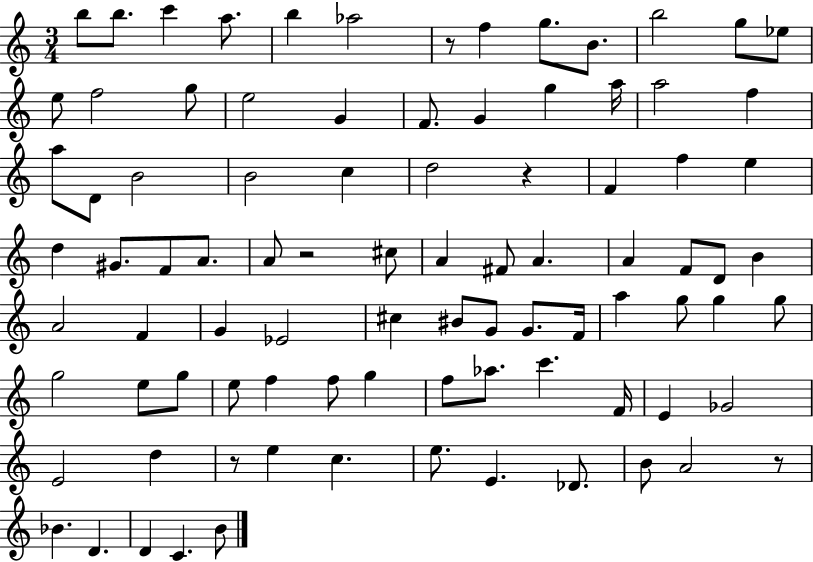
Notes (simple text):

B5/e B5/e. C6/q A5/e. B5/q Ab5/h R/e F5/q G5/e. B4/e. B5/h G5/e Eb5/e E5/e F5/h G5/e E5/h G4/q F4/e. G4/q G5/q A5/s A5/h F5/q A5/e D4/e B4/h B4/h C5/q D5/h R/q F4/q F5/q E5/q D5/q G#4/e. F4/e A4/e. A4/e R/h C#5/e A4/q F#4/e A4/q. A4/q F4/e D4/e B4/q A4/h F4/q G4/q Eb4/h C#5/q B#4/e G4/e G4/e. F4/s A5/q G5/e G5/q G5/e G5/h E5/e G5/e E5/e F5/q F5/e G5/q F5/e Ab5/e. C6/q. F4/s E4/q Gb4/h E4/h D5/q R/e E5/q C5/q. E5/e. E4/q. Db4/e. B4/e A4/h R/e Bb4/q. D4/q. D4/q C4/q. B4/e